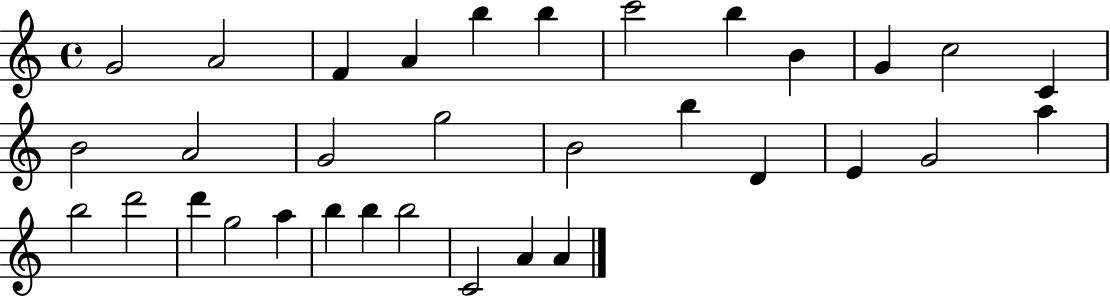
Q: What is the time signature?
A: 4/4